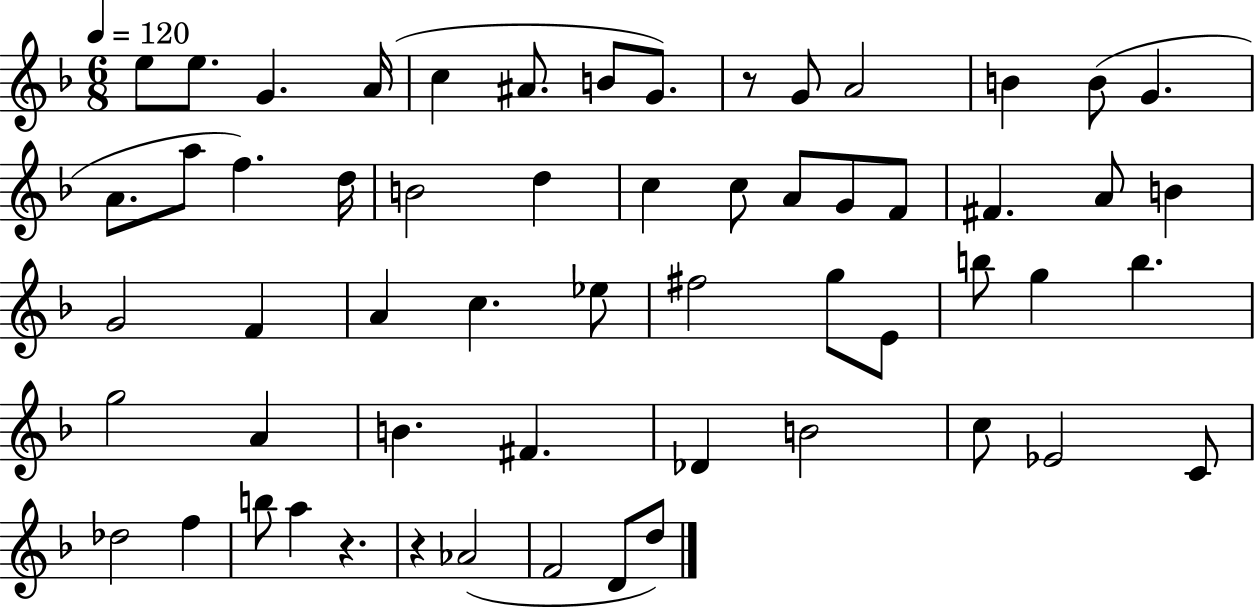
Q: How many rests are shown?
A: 3